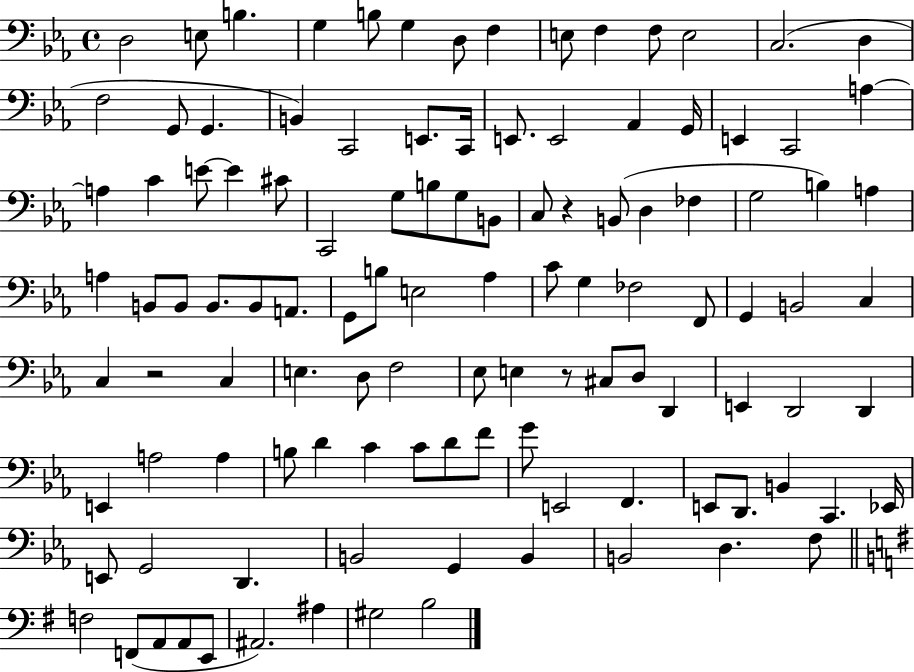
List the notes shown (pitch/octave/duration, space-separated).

D3/h E3/e B3/q. G3/q B3/e G3/q D3/e F3/q E3/e F3/q F3/e E3/h C3/h. D3/q F3/h G2/e G2/q. B2/q C2/h E2/e. C2/s E2/e. E2/h Ab2/q G2/s E2/q C2/h A3/q A3/q C4/q E4/e E4/q C#4/e C2/h G3/e B3/e G3/e B2/e C3/e R/q B2/e D3/q Fb3/q G3/h B3/q A3/q A3/q B2/e B2/e B2/e. B2/e A2/e. G2/e B3/e E3/h Ab3/q C4/e G3/q Fb3/h F2/e G2/q B2/h C3/q C3/q R/h C3/q E3/q. D3/e F3/h Eb3/e E3/q R/e C#3/e D3/e D2/q E2/q D2/h D2/q E2/q A3/h A3/q B3/e D4/q C4/q C4/e D4/e F4/e G4/e E2/h F2/q. E2/e D2/e. B2/q C2/q. Eb2/s E2/e G2/h D2/q. B2/h G2/q B2/q B2/h D3/q. F3/e F3/h F2/e A2/e A2/e E2/e A#2/h. A#3/q G#3/h B3/h